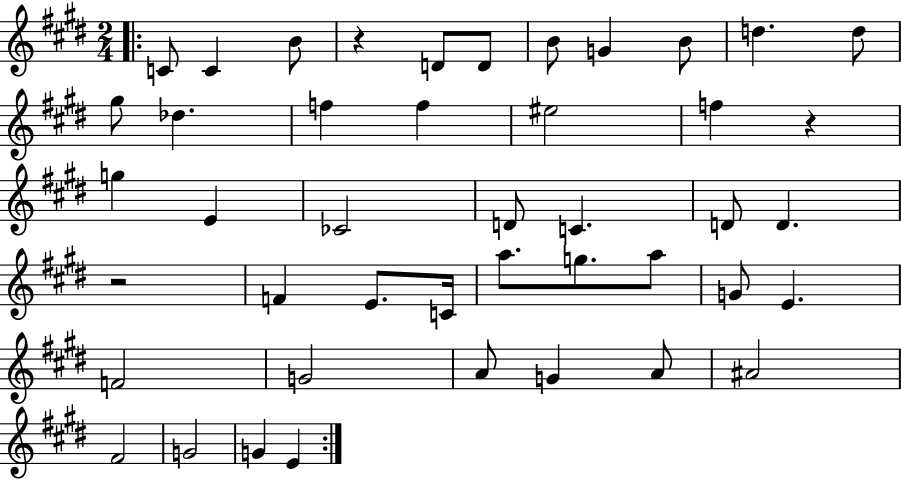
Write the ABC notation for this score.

X:1
T:
M:2/4
L:1/8
K:E
|: =C =C2 B | z2 =D =D | B =G2 B | =d3 =d |
g _d3 | =f2 =f2 | ^e4 | =f2 z2 |
=g2 E2 | _C4 | =D =C3 | =D =D3 |
z4 | =F2 E3/2 =C/2 | a3/2 =g3/2 a | =G E3 |
=F4 | =G4 | A =G2 A | ^A4 |
F4 | =G4 | =G2 E2 :|